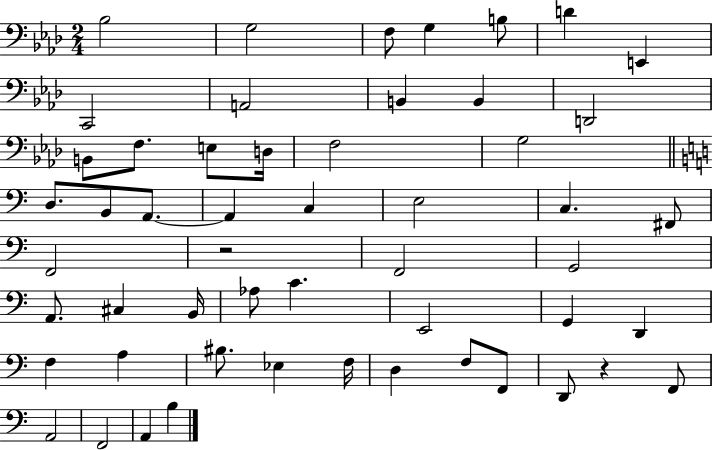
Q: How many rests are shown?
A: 2